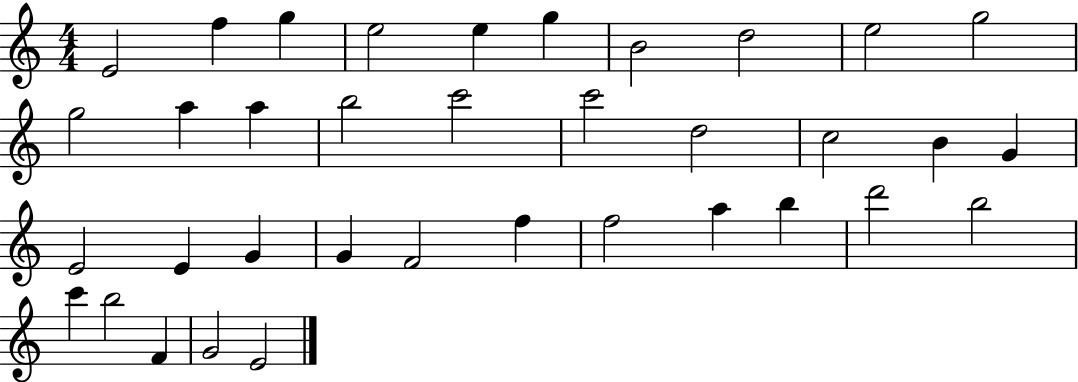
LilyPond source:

{
  \clef treble
  \numericTimeSignature
  \time 4/4
  \key c \major
  e'2 f''4 g''4 | e''2 e''4 g''4 | b'2 d''2 | e''2 g''2 | \break g''2 a''4 a''4 | b''2 c'''2 | c'''2 d''2 | c''2 b'4 g'4 | \break e'2 e'4 g'4 | g'4 f'2 f''4 | f''2 a''4 b''4 | d'''2 b''2 | \break c'''4 b''2 f'4 | g'2 e'2 | \bar "|."
}